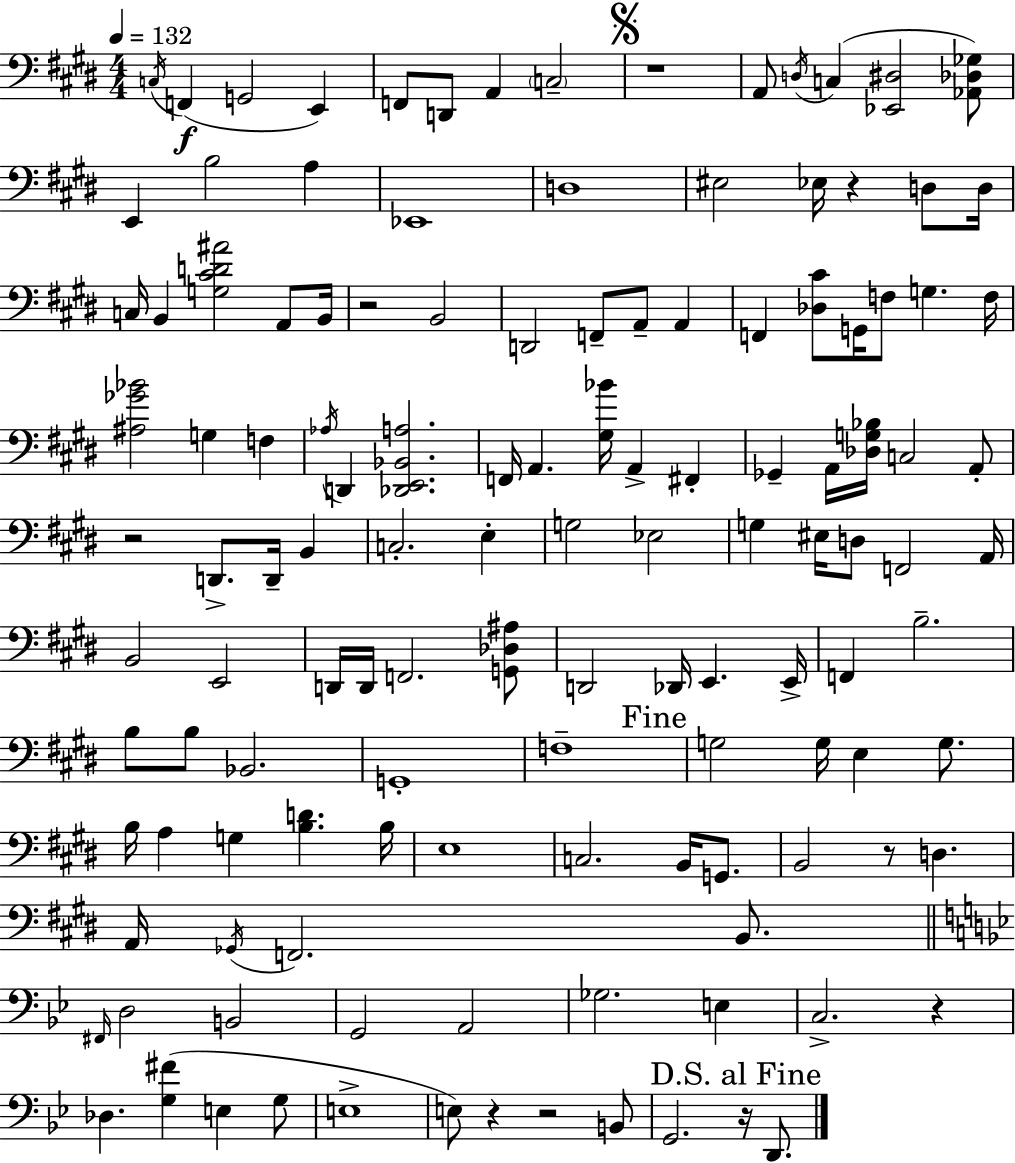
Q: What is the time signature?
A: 4/4